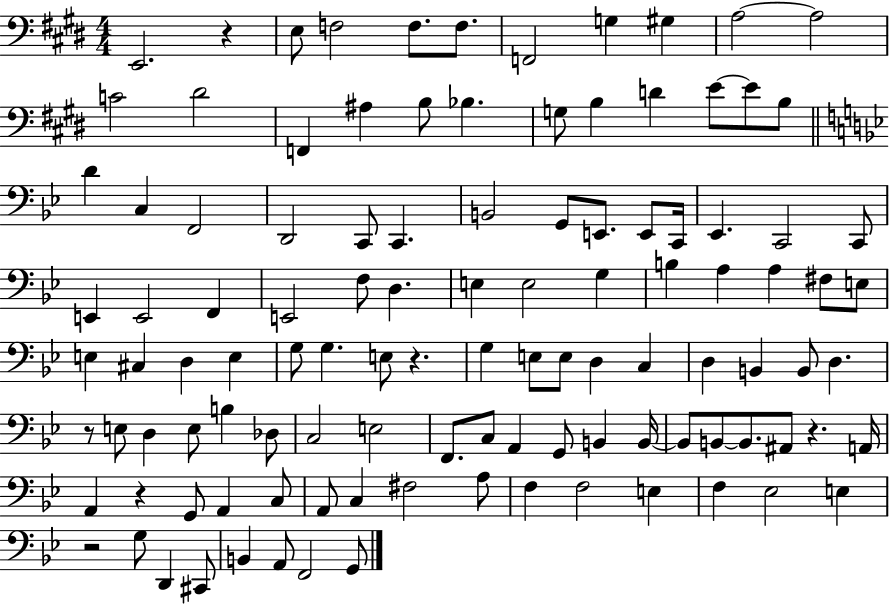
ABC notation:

X:1
T:
M:4/4
L:1/8
K:E clef=bass
E,,6 z2 | E, =F,4 =F,3/2 =F,3/2 | =F,,4 =G,2 ^G,2 | A,4- A,4 |
=C4 D4 | =F,,2 ^A,2 B, _B,3 | =G, B,2 =D2 E- E B, ||
K:Bb clef=bass
D2 C,2 F,,4 | D,,4 C,, C,,3 | =B,,4 G,, =E,,3/2 =E,, C,,/2 | E,,3 C,,4 C,, |
=E,,2 =E,,4 F,,2 | =E,,4 F, D,3 | =E,2 =E,4 G,2 | =B,2 A,2 A,2 ^F, =E, |
=E,2 ^C,2 D,2 =E,2 | G, G,3 =E, z3 | G,2 =E, =E, D,2 C,2 | D,2 =B,,2 =B,, D,3 |
z =E, D,2 =E, =B,2 _D, | C,4 =E,4 | F,,3/2 C, A,,2 G,, =B,,2 =B,,/2- | =B,, =B,,- =B,,3/2 ^A,, z3 =A,,/2 |
A,,2 z2 G,, A,,2 C, | A,, C,2 ^F,4 A, | F,2 F,4 =E,2 | F,2 E,4 =E,2 |
z4 G, D,,2 ^C,, | =B,,2 A,, F,,4 G,, |]